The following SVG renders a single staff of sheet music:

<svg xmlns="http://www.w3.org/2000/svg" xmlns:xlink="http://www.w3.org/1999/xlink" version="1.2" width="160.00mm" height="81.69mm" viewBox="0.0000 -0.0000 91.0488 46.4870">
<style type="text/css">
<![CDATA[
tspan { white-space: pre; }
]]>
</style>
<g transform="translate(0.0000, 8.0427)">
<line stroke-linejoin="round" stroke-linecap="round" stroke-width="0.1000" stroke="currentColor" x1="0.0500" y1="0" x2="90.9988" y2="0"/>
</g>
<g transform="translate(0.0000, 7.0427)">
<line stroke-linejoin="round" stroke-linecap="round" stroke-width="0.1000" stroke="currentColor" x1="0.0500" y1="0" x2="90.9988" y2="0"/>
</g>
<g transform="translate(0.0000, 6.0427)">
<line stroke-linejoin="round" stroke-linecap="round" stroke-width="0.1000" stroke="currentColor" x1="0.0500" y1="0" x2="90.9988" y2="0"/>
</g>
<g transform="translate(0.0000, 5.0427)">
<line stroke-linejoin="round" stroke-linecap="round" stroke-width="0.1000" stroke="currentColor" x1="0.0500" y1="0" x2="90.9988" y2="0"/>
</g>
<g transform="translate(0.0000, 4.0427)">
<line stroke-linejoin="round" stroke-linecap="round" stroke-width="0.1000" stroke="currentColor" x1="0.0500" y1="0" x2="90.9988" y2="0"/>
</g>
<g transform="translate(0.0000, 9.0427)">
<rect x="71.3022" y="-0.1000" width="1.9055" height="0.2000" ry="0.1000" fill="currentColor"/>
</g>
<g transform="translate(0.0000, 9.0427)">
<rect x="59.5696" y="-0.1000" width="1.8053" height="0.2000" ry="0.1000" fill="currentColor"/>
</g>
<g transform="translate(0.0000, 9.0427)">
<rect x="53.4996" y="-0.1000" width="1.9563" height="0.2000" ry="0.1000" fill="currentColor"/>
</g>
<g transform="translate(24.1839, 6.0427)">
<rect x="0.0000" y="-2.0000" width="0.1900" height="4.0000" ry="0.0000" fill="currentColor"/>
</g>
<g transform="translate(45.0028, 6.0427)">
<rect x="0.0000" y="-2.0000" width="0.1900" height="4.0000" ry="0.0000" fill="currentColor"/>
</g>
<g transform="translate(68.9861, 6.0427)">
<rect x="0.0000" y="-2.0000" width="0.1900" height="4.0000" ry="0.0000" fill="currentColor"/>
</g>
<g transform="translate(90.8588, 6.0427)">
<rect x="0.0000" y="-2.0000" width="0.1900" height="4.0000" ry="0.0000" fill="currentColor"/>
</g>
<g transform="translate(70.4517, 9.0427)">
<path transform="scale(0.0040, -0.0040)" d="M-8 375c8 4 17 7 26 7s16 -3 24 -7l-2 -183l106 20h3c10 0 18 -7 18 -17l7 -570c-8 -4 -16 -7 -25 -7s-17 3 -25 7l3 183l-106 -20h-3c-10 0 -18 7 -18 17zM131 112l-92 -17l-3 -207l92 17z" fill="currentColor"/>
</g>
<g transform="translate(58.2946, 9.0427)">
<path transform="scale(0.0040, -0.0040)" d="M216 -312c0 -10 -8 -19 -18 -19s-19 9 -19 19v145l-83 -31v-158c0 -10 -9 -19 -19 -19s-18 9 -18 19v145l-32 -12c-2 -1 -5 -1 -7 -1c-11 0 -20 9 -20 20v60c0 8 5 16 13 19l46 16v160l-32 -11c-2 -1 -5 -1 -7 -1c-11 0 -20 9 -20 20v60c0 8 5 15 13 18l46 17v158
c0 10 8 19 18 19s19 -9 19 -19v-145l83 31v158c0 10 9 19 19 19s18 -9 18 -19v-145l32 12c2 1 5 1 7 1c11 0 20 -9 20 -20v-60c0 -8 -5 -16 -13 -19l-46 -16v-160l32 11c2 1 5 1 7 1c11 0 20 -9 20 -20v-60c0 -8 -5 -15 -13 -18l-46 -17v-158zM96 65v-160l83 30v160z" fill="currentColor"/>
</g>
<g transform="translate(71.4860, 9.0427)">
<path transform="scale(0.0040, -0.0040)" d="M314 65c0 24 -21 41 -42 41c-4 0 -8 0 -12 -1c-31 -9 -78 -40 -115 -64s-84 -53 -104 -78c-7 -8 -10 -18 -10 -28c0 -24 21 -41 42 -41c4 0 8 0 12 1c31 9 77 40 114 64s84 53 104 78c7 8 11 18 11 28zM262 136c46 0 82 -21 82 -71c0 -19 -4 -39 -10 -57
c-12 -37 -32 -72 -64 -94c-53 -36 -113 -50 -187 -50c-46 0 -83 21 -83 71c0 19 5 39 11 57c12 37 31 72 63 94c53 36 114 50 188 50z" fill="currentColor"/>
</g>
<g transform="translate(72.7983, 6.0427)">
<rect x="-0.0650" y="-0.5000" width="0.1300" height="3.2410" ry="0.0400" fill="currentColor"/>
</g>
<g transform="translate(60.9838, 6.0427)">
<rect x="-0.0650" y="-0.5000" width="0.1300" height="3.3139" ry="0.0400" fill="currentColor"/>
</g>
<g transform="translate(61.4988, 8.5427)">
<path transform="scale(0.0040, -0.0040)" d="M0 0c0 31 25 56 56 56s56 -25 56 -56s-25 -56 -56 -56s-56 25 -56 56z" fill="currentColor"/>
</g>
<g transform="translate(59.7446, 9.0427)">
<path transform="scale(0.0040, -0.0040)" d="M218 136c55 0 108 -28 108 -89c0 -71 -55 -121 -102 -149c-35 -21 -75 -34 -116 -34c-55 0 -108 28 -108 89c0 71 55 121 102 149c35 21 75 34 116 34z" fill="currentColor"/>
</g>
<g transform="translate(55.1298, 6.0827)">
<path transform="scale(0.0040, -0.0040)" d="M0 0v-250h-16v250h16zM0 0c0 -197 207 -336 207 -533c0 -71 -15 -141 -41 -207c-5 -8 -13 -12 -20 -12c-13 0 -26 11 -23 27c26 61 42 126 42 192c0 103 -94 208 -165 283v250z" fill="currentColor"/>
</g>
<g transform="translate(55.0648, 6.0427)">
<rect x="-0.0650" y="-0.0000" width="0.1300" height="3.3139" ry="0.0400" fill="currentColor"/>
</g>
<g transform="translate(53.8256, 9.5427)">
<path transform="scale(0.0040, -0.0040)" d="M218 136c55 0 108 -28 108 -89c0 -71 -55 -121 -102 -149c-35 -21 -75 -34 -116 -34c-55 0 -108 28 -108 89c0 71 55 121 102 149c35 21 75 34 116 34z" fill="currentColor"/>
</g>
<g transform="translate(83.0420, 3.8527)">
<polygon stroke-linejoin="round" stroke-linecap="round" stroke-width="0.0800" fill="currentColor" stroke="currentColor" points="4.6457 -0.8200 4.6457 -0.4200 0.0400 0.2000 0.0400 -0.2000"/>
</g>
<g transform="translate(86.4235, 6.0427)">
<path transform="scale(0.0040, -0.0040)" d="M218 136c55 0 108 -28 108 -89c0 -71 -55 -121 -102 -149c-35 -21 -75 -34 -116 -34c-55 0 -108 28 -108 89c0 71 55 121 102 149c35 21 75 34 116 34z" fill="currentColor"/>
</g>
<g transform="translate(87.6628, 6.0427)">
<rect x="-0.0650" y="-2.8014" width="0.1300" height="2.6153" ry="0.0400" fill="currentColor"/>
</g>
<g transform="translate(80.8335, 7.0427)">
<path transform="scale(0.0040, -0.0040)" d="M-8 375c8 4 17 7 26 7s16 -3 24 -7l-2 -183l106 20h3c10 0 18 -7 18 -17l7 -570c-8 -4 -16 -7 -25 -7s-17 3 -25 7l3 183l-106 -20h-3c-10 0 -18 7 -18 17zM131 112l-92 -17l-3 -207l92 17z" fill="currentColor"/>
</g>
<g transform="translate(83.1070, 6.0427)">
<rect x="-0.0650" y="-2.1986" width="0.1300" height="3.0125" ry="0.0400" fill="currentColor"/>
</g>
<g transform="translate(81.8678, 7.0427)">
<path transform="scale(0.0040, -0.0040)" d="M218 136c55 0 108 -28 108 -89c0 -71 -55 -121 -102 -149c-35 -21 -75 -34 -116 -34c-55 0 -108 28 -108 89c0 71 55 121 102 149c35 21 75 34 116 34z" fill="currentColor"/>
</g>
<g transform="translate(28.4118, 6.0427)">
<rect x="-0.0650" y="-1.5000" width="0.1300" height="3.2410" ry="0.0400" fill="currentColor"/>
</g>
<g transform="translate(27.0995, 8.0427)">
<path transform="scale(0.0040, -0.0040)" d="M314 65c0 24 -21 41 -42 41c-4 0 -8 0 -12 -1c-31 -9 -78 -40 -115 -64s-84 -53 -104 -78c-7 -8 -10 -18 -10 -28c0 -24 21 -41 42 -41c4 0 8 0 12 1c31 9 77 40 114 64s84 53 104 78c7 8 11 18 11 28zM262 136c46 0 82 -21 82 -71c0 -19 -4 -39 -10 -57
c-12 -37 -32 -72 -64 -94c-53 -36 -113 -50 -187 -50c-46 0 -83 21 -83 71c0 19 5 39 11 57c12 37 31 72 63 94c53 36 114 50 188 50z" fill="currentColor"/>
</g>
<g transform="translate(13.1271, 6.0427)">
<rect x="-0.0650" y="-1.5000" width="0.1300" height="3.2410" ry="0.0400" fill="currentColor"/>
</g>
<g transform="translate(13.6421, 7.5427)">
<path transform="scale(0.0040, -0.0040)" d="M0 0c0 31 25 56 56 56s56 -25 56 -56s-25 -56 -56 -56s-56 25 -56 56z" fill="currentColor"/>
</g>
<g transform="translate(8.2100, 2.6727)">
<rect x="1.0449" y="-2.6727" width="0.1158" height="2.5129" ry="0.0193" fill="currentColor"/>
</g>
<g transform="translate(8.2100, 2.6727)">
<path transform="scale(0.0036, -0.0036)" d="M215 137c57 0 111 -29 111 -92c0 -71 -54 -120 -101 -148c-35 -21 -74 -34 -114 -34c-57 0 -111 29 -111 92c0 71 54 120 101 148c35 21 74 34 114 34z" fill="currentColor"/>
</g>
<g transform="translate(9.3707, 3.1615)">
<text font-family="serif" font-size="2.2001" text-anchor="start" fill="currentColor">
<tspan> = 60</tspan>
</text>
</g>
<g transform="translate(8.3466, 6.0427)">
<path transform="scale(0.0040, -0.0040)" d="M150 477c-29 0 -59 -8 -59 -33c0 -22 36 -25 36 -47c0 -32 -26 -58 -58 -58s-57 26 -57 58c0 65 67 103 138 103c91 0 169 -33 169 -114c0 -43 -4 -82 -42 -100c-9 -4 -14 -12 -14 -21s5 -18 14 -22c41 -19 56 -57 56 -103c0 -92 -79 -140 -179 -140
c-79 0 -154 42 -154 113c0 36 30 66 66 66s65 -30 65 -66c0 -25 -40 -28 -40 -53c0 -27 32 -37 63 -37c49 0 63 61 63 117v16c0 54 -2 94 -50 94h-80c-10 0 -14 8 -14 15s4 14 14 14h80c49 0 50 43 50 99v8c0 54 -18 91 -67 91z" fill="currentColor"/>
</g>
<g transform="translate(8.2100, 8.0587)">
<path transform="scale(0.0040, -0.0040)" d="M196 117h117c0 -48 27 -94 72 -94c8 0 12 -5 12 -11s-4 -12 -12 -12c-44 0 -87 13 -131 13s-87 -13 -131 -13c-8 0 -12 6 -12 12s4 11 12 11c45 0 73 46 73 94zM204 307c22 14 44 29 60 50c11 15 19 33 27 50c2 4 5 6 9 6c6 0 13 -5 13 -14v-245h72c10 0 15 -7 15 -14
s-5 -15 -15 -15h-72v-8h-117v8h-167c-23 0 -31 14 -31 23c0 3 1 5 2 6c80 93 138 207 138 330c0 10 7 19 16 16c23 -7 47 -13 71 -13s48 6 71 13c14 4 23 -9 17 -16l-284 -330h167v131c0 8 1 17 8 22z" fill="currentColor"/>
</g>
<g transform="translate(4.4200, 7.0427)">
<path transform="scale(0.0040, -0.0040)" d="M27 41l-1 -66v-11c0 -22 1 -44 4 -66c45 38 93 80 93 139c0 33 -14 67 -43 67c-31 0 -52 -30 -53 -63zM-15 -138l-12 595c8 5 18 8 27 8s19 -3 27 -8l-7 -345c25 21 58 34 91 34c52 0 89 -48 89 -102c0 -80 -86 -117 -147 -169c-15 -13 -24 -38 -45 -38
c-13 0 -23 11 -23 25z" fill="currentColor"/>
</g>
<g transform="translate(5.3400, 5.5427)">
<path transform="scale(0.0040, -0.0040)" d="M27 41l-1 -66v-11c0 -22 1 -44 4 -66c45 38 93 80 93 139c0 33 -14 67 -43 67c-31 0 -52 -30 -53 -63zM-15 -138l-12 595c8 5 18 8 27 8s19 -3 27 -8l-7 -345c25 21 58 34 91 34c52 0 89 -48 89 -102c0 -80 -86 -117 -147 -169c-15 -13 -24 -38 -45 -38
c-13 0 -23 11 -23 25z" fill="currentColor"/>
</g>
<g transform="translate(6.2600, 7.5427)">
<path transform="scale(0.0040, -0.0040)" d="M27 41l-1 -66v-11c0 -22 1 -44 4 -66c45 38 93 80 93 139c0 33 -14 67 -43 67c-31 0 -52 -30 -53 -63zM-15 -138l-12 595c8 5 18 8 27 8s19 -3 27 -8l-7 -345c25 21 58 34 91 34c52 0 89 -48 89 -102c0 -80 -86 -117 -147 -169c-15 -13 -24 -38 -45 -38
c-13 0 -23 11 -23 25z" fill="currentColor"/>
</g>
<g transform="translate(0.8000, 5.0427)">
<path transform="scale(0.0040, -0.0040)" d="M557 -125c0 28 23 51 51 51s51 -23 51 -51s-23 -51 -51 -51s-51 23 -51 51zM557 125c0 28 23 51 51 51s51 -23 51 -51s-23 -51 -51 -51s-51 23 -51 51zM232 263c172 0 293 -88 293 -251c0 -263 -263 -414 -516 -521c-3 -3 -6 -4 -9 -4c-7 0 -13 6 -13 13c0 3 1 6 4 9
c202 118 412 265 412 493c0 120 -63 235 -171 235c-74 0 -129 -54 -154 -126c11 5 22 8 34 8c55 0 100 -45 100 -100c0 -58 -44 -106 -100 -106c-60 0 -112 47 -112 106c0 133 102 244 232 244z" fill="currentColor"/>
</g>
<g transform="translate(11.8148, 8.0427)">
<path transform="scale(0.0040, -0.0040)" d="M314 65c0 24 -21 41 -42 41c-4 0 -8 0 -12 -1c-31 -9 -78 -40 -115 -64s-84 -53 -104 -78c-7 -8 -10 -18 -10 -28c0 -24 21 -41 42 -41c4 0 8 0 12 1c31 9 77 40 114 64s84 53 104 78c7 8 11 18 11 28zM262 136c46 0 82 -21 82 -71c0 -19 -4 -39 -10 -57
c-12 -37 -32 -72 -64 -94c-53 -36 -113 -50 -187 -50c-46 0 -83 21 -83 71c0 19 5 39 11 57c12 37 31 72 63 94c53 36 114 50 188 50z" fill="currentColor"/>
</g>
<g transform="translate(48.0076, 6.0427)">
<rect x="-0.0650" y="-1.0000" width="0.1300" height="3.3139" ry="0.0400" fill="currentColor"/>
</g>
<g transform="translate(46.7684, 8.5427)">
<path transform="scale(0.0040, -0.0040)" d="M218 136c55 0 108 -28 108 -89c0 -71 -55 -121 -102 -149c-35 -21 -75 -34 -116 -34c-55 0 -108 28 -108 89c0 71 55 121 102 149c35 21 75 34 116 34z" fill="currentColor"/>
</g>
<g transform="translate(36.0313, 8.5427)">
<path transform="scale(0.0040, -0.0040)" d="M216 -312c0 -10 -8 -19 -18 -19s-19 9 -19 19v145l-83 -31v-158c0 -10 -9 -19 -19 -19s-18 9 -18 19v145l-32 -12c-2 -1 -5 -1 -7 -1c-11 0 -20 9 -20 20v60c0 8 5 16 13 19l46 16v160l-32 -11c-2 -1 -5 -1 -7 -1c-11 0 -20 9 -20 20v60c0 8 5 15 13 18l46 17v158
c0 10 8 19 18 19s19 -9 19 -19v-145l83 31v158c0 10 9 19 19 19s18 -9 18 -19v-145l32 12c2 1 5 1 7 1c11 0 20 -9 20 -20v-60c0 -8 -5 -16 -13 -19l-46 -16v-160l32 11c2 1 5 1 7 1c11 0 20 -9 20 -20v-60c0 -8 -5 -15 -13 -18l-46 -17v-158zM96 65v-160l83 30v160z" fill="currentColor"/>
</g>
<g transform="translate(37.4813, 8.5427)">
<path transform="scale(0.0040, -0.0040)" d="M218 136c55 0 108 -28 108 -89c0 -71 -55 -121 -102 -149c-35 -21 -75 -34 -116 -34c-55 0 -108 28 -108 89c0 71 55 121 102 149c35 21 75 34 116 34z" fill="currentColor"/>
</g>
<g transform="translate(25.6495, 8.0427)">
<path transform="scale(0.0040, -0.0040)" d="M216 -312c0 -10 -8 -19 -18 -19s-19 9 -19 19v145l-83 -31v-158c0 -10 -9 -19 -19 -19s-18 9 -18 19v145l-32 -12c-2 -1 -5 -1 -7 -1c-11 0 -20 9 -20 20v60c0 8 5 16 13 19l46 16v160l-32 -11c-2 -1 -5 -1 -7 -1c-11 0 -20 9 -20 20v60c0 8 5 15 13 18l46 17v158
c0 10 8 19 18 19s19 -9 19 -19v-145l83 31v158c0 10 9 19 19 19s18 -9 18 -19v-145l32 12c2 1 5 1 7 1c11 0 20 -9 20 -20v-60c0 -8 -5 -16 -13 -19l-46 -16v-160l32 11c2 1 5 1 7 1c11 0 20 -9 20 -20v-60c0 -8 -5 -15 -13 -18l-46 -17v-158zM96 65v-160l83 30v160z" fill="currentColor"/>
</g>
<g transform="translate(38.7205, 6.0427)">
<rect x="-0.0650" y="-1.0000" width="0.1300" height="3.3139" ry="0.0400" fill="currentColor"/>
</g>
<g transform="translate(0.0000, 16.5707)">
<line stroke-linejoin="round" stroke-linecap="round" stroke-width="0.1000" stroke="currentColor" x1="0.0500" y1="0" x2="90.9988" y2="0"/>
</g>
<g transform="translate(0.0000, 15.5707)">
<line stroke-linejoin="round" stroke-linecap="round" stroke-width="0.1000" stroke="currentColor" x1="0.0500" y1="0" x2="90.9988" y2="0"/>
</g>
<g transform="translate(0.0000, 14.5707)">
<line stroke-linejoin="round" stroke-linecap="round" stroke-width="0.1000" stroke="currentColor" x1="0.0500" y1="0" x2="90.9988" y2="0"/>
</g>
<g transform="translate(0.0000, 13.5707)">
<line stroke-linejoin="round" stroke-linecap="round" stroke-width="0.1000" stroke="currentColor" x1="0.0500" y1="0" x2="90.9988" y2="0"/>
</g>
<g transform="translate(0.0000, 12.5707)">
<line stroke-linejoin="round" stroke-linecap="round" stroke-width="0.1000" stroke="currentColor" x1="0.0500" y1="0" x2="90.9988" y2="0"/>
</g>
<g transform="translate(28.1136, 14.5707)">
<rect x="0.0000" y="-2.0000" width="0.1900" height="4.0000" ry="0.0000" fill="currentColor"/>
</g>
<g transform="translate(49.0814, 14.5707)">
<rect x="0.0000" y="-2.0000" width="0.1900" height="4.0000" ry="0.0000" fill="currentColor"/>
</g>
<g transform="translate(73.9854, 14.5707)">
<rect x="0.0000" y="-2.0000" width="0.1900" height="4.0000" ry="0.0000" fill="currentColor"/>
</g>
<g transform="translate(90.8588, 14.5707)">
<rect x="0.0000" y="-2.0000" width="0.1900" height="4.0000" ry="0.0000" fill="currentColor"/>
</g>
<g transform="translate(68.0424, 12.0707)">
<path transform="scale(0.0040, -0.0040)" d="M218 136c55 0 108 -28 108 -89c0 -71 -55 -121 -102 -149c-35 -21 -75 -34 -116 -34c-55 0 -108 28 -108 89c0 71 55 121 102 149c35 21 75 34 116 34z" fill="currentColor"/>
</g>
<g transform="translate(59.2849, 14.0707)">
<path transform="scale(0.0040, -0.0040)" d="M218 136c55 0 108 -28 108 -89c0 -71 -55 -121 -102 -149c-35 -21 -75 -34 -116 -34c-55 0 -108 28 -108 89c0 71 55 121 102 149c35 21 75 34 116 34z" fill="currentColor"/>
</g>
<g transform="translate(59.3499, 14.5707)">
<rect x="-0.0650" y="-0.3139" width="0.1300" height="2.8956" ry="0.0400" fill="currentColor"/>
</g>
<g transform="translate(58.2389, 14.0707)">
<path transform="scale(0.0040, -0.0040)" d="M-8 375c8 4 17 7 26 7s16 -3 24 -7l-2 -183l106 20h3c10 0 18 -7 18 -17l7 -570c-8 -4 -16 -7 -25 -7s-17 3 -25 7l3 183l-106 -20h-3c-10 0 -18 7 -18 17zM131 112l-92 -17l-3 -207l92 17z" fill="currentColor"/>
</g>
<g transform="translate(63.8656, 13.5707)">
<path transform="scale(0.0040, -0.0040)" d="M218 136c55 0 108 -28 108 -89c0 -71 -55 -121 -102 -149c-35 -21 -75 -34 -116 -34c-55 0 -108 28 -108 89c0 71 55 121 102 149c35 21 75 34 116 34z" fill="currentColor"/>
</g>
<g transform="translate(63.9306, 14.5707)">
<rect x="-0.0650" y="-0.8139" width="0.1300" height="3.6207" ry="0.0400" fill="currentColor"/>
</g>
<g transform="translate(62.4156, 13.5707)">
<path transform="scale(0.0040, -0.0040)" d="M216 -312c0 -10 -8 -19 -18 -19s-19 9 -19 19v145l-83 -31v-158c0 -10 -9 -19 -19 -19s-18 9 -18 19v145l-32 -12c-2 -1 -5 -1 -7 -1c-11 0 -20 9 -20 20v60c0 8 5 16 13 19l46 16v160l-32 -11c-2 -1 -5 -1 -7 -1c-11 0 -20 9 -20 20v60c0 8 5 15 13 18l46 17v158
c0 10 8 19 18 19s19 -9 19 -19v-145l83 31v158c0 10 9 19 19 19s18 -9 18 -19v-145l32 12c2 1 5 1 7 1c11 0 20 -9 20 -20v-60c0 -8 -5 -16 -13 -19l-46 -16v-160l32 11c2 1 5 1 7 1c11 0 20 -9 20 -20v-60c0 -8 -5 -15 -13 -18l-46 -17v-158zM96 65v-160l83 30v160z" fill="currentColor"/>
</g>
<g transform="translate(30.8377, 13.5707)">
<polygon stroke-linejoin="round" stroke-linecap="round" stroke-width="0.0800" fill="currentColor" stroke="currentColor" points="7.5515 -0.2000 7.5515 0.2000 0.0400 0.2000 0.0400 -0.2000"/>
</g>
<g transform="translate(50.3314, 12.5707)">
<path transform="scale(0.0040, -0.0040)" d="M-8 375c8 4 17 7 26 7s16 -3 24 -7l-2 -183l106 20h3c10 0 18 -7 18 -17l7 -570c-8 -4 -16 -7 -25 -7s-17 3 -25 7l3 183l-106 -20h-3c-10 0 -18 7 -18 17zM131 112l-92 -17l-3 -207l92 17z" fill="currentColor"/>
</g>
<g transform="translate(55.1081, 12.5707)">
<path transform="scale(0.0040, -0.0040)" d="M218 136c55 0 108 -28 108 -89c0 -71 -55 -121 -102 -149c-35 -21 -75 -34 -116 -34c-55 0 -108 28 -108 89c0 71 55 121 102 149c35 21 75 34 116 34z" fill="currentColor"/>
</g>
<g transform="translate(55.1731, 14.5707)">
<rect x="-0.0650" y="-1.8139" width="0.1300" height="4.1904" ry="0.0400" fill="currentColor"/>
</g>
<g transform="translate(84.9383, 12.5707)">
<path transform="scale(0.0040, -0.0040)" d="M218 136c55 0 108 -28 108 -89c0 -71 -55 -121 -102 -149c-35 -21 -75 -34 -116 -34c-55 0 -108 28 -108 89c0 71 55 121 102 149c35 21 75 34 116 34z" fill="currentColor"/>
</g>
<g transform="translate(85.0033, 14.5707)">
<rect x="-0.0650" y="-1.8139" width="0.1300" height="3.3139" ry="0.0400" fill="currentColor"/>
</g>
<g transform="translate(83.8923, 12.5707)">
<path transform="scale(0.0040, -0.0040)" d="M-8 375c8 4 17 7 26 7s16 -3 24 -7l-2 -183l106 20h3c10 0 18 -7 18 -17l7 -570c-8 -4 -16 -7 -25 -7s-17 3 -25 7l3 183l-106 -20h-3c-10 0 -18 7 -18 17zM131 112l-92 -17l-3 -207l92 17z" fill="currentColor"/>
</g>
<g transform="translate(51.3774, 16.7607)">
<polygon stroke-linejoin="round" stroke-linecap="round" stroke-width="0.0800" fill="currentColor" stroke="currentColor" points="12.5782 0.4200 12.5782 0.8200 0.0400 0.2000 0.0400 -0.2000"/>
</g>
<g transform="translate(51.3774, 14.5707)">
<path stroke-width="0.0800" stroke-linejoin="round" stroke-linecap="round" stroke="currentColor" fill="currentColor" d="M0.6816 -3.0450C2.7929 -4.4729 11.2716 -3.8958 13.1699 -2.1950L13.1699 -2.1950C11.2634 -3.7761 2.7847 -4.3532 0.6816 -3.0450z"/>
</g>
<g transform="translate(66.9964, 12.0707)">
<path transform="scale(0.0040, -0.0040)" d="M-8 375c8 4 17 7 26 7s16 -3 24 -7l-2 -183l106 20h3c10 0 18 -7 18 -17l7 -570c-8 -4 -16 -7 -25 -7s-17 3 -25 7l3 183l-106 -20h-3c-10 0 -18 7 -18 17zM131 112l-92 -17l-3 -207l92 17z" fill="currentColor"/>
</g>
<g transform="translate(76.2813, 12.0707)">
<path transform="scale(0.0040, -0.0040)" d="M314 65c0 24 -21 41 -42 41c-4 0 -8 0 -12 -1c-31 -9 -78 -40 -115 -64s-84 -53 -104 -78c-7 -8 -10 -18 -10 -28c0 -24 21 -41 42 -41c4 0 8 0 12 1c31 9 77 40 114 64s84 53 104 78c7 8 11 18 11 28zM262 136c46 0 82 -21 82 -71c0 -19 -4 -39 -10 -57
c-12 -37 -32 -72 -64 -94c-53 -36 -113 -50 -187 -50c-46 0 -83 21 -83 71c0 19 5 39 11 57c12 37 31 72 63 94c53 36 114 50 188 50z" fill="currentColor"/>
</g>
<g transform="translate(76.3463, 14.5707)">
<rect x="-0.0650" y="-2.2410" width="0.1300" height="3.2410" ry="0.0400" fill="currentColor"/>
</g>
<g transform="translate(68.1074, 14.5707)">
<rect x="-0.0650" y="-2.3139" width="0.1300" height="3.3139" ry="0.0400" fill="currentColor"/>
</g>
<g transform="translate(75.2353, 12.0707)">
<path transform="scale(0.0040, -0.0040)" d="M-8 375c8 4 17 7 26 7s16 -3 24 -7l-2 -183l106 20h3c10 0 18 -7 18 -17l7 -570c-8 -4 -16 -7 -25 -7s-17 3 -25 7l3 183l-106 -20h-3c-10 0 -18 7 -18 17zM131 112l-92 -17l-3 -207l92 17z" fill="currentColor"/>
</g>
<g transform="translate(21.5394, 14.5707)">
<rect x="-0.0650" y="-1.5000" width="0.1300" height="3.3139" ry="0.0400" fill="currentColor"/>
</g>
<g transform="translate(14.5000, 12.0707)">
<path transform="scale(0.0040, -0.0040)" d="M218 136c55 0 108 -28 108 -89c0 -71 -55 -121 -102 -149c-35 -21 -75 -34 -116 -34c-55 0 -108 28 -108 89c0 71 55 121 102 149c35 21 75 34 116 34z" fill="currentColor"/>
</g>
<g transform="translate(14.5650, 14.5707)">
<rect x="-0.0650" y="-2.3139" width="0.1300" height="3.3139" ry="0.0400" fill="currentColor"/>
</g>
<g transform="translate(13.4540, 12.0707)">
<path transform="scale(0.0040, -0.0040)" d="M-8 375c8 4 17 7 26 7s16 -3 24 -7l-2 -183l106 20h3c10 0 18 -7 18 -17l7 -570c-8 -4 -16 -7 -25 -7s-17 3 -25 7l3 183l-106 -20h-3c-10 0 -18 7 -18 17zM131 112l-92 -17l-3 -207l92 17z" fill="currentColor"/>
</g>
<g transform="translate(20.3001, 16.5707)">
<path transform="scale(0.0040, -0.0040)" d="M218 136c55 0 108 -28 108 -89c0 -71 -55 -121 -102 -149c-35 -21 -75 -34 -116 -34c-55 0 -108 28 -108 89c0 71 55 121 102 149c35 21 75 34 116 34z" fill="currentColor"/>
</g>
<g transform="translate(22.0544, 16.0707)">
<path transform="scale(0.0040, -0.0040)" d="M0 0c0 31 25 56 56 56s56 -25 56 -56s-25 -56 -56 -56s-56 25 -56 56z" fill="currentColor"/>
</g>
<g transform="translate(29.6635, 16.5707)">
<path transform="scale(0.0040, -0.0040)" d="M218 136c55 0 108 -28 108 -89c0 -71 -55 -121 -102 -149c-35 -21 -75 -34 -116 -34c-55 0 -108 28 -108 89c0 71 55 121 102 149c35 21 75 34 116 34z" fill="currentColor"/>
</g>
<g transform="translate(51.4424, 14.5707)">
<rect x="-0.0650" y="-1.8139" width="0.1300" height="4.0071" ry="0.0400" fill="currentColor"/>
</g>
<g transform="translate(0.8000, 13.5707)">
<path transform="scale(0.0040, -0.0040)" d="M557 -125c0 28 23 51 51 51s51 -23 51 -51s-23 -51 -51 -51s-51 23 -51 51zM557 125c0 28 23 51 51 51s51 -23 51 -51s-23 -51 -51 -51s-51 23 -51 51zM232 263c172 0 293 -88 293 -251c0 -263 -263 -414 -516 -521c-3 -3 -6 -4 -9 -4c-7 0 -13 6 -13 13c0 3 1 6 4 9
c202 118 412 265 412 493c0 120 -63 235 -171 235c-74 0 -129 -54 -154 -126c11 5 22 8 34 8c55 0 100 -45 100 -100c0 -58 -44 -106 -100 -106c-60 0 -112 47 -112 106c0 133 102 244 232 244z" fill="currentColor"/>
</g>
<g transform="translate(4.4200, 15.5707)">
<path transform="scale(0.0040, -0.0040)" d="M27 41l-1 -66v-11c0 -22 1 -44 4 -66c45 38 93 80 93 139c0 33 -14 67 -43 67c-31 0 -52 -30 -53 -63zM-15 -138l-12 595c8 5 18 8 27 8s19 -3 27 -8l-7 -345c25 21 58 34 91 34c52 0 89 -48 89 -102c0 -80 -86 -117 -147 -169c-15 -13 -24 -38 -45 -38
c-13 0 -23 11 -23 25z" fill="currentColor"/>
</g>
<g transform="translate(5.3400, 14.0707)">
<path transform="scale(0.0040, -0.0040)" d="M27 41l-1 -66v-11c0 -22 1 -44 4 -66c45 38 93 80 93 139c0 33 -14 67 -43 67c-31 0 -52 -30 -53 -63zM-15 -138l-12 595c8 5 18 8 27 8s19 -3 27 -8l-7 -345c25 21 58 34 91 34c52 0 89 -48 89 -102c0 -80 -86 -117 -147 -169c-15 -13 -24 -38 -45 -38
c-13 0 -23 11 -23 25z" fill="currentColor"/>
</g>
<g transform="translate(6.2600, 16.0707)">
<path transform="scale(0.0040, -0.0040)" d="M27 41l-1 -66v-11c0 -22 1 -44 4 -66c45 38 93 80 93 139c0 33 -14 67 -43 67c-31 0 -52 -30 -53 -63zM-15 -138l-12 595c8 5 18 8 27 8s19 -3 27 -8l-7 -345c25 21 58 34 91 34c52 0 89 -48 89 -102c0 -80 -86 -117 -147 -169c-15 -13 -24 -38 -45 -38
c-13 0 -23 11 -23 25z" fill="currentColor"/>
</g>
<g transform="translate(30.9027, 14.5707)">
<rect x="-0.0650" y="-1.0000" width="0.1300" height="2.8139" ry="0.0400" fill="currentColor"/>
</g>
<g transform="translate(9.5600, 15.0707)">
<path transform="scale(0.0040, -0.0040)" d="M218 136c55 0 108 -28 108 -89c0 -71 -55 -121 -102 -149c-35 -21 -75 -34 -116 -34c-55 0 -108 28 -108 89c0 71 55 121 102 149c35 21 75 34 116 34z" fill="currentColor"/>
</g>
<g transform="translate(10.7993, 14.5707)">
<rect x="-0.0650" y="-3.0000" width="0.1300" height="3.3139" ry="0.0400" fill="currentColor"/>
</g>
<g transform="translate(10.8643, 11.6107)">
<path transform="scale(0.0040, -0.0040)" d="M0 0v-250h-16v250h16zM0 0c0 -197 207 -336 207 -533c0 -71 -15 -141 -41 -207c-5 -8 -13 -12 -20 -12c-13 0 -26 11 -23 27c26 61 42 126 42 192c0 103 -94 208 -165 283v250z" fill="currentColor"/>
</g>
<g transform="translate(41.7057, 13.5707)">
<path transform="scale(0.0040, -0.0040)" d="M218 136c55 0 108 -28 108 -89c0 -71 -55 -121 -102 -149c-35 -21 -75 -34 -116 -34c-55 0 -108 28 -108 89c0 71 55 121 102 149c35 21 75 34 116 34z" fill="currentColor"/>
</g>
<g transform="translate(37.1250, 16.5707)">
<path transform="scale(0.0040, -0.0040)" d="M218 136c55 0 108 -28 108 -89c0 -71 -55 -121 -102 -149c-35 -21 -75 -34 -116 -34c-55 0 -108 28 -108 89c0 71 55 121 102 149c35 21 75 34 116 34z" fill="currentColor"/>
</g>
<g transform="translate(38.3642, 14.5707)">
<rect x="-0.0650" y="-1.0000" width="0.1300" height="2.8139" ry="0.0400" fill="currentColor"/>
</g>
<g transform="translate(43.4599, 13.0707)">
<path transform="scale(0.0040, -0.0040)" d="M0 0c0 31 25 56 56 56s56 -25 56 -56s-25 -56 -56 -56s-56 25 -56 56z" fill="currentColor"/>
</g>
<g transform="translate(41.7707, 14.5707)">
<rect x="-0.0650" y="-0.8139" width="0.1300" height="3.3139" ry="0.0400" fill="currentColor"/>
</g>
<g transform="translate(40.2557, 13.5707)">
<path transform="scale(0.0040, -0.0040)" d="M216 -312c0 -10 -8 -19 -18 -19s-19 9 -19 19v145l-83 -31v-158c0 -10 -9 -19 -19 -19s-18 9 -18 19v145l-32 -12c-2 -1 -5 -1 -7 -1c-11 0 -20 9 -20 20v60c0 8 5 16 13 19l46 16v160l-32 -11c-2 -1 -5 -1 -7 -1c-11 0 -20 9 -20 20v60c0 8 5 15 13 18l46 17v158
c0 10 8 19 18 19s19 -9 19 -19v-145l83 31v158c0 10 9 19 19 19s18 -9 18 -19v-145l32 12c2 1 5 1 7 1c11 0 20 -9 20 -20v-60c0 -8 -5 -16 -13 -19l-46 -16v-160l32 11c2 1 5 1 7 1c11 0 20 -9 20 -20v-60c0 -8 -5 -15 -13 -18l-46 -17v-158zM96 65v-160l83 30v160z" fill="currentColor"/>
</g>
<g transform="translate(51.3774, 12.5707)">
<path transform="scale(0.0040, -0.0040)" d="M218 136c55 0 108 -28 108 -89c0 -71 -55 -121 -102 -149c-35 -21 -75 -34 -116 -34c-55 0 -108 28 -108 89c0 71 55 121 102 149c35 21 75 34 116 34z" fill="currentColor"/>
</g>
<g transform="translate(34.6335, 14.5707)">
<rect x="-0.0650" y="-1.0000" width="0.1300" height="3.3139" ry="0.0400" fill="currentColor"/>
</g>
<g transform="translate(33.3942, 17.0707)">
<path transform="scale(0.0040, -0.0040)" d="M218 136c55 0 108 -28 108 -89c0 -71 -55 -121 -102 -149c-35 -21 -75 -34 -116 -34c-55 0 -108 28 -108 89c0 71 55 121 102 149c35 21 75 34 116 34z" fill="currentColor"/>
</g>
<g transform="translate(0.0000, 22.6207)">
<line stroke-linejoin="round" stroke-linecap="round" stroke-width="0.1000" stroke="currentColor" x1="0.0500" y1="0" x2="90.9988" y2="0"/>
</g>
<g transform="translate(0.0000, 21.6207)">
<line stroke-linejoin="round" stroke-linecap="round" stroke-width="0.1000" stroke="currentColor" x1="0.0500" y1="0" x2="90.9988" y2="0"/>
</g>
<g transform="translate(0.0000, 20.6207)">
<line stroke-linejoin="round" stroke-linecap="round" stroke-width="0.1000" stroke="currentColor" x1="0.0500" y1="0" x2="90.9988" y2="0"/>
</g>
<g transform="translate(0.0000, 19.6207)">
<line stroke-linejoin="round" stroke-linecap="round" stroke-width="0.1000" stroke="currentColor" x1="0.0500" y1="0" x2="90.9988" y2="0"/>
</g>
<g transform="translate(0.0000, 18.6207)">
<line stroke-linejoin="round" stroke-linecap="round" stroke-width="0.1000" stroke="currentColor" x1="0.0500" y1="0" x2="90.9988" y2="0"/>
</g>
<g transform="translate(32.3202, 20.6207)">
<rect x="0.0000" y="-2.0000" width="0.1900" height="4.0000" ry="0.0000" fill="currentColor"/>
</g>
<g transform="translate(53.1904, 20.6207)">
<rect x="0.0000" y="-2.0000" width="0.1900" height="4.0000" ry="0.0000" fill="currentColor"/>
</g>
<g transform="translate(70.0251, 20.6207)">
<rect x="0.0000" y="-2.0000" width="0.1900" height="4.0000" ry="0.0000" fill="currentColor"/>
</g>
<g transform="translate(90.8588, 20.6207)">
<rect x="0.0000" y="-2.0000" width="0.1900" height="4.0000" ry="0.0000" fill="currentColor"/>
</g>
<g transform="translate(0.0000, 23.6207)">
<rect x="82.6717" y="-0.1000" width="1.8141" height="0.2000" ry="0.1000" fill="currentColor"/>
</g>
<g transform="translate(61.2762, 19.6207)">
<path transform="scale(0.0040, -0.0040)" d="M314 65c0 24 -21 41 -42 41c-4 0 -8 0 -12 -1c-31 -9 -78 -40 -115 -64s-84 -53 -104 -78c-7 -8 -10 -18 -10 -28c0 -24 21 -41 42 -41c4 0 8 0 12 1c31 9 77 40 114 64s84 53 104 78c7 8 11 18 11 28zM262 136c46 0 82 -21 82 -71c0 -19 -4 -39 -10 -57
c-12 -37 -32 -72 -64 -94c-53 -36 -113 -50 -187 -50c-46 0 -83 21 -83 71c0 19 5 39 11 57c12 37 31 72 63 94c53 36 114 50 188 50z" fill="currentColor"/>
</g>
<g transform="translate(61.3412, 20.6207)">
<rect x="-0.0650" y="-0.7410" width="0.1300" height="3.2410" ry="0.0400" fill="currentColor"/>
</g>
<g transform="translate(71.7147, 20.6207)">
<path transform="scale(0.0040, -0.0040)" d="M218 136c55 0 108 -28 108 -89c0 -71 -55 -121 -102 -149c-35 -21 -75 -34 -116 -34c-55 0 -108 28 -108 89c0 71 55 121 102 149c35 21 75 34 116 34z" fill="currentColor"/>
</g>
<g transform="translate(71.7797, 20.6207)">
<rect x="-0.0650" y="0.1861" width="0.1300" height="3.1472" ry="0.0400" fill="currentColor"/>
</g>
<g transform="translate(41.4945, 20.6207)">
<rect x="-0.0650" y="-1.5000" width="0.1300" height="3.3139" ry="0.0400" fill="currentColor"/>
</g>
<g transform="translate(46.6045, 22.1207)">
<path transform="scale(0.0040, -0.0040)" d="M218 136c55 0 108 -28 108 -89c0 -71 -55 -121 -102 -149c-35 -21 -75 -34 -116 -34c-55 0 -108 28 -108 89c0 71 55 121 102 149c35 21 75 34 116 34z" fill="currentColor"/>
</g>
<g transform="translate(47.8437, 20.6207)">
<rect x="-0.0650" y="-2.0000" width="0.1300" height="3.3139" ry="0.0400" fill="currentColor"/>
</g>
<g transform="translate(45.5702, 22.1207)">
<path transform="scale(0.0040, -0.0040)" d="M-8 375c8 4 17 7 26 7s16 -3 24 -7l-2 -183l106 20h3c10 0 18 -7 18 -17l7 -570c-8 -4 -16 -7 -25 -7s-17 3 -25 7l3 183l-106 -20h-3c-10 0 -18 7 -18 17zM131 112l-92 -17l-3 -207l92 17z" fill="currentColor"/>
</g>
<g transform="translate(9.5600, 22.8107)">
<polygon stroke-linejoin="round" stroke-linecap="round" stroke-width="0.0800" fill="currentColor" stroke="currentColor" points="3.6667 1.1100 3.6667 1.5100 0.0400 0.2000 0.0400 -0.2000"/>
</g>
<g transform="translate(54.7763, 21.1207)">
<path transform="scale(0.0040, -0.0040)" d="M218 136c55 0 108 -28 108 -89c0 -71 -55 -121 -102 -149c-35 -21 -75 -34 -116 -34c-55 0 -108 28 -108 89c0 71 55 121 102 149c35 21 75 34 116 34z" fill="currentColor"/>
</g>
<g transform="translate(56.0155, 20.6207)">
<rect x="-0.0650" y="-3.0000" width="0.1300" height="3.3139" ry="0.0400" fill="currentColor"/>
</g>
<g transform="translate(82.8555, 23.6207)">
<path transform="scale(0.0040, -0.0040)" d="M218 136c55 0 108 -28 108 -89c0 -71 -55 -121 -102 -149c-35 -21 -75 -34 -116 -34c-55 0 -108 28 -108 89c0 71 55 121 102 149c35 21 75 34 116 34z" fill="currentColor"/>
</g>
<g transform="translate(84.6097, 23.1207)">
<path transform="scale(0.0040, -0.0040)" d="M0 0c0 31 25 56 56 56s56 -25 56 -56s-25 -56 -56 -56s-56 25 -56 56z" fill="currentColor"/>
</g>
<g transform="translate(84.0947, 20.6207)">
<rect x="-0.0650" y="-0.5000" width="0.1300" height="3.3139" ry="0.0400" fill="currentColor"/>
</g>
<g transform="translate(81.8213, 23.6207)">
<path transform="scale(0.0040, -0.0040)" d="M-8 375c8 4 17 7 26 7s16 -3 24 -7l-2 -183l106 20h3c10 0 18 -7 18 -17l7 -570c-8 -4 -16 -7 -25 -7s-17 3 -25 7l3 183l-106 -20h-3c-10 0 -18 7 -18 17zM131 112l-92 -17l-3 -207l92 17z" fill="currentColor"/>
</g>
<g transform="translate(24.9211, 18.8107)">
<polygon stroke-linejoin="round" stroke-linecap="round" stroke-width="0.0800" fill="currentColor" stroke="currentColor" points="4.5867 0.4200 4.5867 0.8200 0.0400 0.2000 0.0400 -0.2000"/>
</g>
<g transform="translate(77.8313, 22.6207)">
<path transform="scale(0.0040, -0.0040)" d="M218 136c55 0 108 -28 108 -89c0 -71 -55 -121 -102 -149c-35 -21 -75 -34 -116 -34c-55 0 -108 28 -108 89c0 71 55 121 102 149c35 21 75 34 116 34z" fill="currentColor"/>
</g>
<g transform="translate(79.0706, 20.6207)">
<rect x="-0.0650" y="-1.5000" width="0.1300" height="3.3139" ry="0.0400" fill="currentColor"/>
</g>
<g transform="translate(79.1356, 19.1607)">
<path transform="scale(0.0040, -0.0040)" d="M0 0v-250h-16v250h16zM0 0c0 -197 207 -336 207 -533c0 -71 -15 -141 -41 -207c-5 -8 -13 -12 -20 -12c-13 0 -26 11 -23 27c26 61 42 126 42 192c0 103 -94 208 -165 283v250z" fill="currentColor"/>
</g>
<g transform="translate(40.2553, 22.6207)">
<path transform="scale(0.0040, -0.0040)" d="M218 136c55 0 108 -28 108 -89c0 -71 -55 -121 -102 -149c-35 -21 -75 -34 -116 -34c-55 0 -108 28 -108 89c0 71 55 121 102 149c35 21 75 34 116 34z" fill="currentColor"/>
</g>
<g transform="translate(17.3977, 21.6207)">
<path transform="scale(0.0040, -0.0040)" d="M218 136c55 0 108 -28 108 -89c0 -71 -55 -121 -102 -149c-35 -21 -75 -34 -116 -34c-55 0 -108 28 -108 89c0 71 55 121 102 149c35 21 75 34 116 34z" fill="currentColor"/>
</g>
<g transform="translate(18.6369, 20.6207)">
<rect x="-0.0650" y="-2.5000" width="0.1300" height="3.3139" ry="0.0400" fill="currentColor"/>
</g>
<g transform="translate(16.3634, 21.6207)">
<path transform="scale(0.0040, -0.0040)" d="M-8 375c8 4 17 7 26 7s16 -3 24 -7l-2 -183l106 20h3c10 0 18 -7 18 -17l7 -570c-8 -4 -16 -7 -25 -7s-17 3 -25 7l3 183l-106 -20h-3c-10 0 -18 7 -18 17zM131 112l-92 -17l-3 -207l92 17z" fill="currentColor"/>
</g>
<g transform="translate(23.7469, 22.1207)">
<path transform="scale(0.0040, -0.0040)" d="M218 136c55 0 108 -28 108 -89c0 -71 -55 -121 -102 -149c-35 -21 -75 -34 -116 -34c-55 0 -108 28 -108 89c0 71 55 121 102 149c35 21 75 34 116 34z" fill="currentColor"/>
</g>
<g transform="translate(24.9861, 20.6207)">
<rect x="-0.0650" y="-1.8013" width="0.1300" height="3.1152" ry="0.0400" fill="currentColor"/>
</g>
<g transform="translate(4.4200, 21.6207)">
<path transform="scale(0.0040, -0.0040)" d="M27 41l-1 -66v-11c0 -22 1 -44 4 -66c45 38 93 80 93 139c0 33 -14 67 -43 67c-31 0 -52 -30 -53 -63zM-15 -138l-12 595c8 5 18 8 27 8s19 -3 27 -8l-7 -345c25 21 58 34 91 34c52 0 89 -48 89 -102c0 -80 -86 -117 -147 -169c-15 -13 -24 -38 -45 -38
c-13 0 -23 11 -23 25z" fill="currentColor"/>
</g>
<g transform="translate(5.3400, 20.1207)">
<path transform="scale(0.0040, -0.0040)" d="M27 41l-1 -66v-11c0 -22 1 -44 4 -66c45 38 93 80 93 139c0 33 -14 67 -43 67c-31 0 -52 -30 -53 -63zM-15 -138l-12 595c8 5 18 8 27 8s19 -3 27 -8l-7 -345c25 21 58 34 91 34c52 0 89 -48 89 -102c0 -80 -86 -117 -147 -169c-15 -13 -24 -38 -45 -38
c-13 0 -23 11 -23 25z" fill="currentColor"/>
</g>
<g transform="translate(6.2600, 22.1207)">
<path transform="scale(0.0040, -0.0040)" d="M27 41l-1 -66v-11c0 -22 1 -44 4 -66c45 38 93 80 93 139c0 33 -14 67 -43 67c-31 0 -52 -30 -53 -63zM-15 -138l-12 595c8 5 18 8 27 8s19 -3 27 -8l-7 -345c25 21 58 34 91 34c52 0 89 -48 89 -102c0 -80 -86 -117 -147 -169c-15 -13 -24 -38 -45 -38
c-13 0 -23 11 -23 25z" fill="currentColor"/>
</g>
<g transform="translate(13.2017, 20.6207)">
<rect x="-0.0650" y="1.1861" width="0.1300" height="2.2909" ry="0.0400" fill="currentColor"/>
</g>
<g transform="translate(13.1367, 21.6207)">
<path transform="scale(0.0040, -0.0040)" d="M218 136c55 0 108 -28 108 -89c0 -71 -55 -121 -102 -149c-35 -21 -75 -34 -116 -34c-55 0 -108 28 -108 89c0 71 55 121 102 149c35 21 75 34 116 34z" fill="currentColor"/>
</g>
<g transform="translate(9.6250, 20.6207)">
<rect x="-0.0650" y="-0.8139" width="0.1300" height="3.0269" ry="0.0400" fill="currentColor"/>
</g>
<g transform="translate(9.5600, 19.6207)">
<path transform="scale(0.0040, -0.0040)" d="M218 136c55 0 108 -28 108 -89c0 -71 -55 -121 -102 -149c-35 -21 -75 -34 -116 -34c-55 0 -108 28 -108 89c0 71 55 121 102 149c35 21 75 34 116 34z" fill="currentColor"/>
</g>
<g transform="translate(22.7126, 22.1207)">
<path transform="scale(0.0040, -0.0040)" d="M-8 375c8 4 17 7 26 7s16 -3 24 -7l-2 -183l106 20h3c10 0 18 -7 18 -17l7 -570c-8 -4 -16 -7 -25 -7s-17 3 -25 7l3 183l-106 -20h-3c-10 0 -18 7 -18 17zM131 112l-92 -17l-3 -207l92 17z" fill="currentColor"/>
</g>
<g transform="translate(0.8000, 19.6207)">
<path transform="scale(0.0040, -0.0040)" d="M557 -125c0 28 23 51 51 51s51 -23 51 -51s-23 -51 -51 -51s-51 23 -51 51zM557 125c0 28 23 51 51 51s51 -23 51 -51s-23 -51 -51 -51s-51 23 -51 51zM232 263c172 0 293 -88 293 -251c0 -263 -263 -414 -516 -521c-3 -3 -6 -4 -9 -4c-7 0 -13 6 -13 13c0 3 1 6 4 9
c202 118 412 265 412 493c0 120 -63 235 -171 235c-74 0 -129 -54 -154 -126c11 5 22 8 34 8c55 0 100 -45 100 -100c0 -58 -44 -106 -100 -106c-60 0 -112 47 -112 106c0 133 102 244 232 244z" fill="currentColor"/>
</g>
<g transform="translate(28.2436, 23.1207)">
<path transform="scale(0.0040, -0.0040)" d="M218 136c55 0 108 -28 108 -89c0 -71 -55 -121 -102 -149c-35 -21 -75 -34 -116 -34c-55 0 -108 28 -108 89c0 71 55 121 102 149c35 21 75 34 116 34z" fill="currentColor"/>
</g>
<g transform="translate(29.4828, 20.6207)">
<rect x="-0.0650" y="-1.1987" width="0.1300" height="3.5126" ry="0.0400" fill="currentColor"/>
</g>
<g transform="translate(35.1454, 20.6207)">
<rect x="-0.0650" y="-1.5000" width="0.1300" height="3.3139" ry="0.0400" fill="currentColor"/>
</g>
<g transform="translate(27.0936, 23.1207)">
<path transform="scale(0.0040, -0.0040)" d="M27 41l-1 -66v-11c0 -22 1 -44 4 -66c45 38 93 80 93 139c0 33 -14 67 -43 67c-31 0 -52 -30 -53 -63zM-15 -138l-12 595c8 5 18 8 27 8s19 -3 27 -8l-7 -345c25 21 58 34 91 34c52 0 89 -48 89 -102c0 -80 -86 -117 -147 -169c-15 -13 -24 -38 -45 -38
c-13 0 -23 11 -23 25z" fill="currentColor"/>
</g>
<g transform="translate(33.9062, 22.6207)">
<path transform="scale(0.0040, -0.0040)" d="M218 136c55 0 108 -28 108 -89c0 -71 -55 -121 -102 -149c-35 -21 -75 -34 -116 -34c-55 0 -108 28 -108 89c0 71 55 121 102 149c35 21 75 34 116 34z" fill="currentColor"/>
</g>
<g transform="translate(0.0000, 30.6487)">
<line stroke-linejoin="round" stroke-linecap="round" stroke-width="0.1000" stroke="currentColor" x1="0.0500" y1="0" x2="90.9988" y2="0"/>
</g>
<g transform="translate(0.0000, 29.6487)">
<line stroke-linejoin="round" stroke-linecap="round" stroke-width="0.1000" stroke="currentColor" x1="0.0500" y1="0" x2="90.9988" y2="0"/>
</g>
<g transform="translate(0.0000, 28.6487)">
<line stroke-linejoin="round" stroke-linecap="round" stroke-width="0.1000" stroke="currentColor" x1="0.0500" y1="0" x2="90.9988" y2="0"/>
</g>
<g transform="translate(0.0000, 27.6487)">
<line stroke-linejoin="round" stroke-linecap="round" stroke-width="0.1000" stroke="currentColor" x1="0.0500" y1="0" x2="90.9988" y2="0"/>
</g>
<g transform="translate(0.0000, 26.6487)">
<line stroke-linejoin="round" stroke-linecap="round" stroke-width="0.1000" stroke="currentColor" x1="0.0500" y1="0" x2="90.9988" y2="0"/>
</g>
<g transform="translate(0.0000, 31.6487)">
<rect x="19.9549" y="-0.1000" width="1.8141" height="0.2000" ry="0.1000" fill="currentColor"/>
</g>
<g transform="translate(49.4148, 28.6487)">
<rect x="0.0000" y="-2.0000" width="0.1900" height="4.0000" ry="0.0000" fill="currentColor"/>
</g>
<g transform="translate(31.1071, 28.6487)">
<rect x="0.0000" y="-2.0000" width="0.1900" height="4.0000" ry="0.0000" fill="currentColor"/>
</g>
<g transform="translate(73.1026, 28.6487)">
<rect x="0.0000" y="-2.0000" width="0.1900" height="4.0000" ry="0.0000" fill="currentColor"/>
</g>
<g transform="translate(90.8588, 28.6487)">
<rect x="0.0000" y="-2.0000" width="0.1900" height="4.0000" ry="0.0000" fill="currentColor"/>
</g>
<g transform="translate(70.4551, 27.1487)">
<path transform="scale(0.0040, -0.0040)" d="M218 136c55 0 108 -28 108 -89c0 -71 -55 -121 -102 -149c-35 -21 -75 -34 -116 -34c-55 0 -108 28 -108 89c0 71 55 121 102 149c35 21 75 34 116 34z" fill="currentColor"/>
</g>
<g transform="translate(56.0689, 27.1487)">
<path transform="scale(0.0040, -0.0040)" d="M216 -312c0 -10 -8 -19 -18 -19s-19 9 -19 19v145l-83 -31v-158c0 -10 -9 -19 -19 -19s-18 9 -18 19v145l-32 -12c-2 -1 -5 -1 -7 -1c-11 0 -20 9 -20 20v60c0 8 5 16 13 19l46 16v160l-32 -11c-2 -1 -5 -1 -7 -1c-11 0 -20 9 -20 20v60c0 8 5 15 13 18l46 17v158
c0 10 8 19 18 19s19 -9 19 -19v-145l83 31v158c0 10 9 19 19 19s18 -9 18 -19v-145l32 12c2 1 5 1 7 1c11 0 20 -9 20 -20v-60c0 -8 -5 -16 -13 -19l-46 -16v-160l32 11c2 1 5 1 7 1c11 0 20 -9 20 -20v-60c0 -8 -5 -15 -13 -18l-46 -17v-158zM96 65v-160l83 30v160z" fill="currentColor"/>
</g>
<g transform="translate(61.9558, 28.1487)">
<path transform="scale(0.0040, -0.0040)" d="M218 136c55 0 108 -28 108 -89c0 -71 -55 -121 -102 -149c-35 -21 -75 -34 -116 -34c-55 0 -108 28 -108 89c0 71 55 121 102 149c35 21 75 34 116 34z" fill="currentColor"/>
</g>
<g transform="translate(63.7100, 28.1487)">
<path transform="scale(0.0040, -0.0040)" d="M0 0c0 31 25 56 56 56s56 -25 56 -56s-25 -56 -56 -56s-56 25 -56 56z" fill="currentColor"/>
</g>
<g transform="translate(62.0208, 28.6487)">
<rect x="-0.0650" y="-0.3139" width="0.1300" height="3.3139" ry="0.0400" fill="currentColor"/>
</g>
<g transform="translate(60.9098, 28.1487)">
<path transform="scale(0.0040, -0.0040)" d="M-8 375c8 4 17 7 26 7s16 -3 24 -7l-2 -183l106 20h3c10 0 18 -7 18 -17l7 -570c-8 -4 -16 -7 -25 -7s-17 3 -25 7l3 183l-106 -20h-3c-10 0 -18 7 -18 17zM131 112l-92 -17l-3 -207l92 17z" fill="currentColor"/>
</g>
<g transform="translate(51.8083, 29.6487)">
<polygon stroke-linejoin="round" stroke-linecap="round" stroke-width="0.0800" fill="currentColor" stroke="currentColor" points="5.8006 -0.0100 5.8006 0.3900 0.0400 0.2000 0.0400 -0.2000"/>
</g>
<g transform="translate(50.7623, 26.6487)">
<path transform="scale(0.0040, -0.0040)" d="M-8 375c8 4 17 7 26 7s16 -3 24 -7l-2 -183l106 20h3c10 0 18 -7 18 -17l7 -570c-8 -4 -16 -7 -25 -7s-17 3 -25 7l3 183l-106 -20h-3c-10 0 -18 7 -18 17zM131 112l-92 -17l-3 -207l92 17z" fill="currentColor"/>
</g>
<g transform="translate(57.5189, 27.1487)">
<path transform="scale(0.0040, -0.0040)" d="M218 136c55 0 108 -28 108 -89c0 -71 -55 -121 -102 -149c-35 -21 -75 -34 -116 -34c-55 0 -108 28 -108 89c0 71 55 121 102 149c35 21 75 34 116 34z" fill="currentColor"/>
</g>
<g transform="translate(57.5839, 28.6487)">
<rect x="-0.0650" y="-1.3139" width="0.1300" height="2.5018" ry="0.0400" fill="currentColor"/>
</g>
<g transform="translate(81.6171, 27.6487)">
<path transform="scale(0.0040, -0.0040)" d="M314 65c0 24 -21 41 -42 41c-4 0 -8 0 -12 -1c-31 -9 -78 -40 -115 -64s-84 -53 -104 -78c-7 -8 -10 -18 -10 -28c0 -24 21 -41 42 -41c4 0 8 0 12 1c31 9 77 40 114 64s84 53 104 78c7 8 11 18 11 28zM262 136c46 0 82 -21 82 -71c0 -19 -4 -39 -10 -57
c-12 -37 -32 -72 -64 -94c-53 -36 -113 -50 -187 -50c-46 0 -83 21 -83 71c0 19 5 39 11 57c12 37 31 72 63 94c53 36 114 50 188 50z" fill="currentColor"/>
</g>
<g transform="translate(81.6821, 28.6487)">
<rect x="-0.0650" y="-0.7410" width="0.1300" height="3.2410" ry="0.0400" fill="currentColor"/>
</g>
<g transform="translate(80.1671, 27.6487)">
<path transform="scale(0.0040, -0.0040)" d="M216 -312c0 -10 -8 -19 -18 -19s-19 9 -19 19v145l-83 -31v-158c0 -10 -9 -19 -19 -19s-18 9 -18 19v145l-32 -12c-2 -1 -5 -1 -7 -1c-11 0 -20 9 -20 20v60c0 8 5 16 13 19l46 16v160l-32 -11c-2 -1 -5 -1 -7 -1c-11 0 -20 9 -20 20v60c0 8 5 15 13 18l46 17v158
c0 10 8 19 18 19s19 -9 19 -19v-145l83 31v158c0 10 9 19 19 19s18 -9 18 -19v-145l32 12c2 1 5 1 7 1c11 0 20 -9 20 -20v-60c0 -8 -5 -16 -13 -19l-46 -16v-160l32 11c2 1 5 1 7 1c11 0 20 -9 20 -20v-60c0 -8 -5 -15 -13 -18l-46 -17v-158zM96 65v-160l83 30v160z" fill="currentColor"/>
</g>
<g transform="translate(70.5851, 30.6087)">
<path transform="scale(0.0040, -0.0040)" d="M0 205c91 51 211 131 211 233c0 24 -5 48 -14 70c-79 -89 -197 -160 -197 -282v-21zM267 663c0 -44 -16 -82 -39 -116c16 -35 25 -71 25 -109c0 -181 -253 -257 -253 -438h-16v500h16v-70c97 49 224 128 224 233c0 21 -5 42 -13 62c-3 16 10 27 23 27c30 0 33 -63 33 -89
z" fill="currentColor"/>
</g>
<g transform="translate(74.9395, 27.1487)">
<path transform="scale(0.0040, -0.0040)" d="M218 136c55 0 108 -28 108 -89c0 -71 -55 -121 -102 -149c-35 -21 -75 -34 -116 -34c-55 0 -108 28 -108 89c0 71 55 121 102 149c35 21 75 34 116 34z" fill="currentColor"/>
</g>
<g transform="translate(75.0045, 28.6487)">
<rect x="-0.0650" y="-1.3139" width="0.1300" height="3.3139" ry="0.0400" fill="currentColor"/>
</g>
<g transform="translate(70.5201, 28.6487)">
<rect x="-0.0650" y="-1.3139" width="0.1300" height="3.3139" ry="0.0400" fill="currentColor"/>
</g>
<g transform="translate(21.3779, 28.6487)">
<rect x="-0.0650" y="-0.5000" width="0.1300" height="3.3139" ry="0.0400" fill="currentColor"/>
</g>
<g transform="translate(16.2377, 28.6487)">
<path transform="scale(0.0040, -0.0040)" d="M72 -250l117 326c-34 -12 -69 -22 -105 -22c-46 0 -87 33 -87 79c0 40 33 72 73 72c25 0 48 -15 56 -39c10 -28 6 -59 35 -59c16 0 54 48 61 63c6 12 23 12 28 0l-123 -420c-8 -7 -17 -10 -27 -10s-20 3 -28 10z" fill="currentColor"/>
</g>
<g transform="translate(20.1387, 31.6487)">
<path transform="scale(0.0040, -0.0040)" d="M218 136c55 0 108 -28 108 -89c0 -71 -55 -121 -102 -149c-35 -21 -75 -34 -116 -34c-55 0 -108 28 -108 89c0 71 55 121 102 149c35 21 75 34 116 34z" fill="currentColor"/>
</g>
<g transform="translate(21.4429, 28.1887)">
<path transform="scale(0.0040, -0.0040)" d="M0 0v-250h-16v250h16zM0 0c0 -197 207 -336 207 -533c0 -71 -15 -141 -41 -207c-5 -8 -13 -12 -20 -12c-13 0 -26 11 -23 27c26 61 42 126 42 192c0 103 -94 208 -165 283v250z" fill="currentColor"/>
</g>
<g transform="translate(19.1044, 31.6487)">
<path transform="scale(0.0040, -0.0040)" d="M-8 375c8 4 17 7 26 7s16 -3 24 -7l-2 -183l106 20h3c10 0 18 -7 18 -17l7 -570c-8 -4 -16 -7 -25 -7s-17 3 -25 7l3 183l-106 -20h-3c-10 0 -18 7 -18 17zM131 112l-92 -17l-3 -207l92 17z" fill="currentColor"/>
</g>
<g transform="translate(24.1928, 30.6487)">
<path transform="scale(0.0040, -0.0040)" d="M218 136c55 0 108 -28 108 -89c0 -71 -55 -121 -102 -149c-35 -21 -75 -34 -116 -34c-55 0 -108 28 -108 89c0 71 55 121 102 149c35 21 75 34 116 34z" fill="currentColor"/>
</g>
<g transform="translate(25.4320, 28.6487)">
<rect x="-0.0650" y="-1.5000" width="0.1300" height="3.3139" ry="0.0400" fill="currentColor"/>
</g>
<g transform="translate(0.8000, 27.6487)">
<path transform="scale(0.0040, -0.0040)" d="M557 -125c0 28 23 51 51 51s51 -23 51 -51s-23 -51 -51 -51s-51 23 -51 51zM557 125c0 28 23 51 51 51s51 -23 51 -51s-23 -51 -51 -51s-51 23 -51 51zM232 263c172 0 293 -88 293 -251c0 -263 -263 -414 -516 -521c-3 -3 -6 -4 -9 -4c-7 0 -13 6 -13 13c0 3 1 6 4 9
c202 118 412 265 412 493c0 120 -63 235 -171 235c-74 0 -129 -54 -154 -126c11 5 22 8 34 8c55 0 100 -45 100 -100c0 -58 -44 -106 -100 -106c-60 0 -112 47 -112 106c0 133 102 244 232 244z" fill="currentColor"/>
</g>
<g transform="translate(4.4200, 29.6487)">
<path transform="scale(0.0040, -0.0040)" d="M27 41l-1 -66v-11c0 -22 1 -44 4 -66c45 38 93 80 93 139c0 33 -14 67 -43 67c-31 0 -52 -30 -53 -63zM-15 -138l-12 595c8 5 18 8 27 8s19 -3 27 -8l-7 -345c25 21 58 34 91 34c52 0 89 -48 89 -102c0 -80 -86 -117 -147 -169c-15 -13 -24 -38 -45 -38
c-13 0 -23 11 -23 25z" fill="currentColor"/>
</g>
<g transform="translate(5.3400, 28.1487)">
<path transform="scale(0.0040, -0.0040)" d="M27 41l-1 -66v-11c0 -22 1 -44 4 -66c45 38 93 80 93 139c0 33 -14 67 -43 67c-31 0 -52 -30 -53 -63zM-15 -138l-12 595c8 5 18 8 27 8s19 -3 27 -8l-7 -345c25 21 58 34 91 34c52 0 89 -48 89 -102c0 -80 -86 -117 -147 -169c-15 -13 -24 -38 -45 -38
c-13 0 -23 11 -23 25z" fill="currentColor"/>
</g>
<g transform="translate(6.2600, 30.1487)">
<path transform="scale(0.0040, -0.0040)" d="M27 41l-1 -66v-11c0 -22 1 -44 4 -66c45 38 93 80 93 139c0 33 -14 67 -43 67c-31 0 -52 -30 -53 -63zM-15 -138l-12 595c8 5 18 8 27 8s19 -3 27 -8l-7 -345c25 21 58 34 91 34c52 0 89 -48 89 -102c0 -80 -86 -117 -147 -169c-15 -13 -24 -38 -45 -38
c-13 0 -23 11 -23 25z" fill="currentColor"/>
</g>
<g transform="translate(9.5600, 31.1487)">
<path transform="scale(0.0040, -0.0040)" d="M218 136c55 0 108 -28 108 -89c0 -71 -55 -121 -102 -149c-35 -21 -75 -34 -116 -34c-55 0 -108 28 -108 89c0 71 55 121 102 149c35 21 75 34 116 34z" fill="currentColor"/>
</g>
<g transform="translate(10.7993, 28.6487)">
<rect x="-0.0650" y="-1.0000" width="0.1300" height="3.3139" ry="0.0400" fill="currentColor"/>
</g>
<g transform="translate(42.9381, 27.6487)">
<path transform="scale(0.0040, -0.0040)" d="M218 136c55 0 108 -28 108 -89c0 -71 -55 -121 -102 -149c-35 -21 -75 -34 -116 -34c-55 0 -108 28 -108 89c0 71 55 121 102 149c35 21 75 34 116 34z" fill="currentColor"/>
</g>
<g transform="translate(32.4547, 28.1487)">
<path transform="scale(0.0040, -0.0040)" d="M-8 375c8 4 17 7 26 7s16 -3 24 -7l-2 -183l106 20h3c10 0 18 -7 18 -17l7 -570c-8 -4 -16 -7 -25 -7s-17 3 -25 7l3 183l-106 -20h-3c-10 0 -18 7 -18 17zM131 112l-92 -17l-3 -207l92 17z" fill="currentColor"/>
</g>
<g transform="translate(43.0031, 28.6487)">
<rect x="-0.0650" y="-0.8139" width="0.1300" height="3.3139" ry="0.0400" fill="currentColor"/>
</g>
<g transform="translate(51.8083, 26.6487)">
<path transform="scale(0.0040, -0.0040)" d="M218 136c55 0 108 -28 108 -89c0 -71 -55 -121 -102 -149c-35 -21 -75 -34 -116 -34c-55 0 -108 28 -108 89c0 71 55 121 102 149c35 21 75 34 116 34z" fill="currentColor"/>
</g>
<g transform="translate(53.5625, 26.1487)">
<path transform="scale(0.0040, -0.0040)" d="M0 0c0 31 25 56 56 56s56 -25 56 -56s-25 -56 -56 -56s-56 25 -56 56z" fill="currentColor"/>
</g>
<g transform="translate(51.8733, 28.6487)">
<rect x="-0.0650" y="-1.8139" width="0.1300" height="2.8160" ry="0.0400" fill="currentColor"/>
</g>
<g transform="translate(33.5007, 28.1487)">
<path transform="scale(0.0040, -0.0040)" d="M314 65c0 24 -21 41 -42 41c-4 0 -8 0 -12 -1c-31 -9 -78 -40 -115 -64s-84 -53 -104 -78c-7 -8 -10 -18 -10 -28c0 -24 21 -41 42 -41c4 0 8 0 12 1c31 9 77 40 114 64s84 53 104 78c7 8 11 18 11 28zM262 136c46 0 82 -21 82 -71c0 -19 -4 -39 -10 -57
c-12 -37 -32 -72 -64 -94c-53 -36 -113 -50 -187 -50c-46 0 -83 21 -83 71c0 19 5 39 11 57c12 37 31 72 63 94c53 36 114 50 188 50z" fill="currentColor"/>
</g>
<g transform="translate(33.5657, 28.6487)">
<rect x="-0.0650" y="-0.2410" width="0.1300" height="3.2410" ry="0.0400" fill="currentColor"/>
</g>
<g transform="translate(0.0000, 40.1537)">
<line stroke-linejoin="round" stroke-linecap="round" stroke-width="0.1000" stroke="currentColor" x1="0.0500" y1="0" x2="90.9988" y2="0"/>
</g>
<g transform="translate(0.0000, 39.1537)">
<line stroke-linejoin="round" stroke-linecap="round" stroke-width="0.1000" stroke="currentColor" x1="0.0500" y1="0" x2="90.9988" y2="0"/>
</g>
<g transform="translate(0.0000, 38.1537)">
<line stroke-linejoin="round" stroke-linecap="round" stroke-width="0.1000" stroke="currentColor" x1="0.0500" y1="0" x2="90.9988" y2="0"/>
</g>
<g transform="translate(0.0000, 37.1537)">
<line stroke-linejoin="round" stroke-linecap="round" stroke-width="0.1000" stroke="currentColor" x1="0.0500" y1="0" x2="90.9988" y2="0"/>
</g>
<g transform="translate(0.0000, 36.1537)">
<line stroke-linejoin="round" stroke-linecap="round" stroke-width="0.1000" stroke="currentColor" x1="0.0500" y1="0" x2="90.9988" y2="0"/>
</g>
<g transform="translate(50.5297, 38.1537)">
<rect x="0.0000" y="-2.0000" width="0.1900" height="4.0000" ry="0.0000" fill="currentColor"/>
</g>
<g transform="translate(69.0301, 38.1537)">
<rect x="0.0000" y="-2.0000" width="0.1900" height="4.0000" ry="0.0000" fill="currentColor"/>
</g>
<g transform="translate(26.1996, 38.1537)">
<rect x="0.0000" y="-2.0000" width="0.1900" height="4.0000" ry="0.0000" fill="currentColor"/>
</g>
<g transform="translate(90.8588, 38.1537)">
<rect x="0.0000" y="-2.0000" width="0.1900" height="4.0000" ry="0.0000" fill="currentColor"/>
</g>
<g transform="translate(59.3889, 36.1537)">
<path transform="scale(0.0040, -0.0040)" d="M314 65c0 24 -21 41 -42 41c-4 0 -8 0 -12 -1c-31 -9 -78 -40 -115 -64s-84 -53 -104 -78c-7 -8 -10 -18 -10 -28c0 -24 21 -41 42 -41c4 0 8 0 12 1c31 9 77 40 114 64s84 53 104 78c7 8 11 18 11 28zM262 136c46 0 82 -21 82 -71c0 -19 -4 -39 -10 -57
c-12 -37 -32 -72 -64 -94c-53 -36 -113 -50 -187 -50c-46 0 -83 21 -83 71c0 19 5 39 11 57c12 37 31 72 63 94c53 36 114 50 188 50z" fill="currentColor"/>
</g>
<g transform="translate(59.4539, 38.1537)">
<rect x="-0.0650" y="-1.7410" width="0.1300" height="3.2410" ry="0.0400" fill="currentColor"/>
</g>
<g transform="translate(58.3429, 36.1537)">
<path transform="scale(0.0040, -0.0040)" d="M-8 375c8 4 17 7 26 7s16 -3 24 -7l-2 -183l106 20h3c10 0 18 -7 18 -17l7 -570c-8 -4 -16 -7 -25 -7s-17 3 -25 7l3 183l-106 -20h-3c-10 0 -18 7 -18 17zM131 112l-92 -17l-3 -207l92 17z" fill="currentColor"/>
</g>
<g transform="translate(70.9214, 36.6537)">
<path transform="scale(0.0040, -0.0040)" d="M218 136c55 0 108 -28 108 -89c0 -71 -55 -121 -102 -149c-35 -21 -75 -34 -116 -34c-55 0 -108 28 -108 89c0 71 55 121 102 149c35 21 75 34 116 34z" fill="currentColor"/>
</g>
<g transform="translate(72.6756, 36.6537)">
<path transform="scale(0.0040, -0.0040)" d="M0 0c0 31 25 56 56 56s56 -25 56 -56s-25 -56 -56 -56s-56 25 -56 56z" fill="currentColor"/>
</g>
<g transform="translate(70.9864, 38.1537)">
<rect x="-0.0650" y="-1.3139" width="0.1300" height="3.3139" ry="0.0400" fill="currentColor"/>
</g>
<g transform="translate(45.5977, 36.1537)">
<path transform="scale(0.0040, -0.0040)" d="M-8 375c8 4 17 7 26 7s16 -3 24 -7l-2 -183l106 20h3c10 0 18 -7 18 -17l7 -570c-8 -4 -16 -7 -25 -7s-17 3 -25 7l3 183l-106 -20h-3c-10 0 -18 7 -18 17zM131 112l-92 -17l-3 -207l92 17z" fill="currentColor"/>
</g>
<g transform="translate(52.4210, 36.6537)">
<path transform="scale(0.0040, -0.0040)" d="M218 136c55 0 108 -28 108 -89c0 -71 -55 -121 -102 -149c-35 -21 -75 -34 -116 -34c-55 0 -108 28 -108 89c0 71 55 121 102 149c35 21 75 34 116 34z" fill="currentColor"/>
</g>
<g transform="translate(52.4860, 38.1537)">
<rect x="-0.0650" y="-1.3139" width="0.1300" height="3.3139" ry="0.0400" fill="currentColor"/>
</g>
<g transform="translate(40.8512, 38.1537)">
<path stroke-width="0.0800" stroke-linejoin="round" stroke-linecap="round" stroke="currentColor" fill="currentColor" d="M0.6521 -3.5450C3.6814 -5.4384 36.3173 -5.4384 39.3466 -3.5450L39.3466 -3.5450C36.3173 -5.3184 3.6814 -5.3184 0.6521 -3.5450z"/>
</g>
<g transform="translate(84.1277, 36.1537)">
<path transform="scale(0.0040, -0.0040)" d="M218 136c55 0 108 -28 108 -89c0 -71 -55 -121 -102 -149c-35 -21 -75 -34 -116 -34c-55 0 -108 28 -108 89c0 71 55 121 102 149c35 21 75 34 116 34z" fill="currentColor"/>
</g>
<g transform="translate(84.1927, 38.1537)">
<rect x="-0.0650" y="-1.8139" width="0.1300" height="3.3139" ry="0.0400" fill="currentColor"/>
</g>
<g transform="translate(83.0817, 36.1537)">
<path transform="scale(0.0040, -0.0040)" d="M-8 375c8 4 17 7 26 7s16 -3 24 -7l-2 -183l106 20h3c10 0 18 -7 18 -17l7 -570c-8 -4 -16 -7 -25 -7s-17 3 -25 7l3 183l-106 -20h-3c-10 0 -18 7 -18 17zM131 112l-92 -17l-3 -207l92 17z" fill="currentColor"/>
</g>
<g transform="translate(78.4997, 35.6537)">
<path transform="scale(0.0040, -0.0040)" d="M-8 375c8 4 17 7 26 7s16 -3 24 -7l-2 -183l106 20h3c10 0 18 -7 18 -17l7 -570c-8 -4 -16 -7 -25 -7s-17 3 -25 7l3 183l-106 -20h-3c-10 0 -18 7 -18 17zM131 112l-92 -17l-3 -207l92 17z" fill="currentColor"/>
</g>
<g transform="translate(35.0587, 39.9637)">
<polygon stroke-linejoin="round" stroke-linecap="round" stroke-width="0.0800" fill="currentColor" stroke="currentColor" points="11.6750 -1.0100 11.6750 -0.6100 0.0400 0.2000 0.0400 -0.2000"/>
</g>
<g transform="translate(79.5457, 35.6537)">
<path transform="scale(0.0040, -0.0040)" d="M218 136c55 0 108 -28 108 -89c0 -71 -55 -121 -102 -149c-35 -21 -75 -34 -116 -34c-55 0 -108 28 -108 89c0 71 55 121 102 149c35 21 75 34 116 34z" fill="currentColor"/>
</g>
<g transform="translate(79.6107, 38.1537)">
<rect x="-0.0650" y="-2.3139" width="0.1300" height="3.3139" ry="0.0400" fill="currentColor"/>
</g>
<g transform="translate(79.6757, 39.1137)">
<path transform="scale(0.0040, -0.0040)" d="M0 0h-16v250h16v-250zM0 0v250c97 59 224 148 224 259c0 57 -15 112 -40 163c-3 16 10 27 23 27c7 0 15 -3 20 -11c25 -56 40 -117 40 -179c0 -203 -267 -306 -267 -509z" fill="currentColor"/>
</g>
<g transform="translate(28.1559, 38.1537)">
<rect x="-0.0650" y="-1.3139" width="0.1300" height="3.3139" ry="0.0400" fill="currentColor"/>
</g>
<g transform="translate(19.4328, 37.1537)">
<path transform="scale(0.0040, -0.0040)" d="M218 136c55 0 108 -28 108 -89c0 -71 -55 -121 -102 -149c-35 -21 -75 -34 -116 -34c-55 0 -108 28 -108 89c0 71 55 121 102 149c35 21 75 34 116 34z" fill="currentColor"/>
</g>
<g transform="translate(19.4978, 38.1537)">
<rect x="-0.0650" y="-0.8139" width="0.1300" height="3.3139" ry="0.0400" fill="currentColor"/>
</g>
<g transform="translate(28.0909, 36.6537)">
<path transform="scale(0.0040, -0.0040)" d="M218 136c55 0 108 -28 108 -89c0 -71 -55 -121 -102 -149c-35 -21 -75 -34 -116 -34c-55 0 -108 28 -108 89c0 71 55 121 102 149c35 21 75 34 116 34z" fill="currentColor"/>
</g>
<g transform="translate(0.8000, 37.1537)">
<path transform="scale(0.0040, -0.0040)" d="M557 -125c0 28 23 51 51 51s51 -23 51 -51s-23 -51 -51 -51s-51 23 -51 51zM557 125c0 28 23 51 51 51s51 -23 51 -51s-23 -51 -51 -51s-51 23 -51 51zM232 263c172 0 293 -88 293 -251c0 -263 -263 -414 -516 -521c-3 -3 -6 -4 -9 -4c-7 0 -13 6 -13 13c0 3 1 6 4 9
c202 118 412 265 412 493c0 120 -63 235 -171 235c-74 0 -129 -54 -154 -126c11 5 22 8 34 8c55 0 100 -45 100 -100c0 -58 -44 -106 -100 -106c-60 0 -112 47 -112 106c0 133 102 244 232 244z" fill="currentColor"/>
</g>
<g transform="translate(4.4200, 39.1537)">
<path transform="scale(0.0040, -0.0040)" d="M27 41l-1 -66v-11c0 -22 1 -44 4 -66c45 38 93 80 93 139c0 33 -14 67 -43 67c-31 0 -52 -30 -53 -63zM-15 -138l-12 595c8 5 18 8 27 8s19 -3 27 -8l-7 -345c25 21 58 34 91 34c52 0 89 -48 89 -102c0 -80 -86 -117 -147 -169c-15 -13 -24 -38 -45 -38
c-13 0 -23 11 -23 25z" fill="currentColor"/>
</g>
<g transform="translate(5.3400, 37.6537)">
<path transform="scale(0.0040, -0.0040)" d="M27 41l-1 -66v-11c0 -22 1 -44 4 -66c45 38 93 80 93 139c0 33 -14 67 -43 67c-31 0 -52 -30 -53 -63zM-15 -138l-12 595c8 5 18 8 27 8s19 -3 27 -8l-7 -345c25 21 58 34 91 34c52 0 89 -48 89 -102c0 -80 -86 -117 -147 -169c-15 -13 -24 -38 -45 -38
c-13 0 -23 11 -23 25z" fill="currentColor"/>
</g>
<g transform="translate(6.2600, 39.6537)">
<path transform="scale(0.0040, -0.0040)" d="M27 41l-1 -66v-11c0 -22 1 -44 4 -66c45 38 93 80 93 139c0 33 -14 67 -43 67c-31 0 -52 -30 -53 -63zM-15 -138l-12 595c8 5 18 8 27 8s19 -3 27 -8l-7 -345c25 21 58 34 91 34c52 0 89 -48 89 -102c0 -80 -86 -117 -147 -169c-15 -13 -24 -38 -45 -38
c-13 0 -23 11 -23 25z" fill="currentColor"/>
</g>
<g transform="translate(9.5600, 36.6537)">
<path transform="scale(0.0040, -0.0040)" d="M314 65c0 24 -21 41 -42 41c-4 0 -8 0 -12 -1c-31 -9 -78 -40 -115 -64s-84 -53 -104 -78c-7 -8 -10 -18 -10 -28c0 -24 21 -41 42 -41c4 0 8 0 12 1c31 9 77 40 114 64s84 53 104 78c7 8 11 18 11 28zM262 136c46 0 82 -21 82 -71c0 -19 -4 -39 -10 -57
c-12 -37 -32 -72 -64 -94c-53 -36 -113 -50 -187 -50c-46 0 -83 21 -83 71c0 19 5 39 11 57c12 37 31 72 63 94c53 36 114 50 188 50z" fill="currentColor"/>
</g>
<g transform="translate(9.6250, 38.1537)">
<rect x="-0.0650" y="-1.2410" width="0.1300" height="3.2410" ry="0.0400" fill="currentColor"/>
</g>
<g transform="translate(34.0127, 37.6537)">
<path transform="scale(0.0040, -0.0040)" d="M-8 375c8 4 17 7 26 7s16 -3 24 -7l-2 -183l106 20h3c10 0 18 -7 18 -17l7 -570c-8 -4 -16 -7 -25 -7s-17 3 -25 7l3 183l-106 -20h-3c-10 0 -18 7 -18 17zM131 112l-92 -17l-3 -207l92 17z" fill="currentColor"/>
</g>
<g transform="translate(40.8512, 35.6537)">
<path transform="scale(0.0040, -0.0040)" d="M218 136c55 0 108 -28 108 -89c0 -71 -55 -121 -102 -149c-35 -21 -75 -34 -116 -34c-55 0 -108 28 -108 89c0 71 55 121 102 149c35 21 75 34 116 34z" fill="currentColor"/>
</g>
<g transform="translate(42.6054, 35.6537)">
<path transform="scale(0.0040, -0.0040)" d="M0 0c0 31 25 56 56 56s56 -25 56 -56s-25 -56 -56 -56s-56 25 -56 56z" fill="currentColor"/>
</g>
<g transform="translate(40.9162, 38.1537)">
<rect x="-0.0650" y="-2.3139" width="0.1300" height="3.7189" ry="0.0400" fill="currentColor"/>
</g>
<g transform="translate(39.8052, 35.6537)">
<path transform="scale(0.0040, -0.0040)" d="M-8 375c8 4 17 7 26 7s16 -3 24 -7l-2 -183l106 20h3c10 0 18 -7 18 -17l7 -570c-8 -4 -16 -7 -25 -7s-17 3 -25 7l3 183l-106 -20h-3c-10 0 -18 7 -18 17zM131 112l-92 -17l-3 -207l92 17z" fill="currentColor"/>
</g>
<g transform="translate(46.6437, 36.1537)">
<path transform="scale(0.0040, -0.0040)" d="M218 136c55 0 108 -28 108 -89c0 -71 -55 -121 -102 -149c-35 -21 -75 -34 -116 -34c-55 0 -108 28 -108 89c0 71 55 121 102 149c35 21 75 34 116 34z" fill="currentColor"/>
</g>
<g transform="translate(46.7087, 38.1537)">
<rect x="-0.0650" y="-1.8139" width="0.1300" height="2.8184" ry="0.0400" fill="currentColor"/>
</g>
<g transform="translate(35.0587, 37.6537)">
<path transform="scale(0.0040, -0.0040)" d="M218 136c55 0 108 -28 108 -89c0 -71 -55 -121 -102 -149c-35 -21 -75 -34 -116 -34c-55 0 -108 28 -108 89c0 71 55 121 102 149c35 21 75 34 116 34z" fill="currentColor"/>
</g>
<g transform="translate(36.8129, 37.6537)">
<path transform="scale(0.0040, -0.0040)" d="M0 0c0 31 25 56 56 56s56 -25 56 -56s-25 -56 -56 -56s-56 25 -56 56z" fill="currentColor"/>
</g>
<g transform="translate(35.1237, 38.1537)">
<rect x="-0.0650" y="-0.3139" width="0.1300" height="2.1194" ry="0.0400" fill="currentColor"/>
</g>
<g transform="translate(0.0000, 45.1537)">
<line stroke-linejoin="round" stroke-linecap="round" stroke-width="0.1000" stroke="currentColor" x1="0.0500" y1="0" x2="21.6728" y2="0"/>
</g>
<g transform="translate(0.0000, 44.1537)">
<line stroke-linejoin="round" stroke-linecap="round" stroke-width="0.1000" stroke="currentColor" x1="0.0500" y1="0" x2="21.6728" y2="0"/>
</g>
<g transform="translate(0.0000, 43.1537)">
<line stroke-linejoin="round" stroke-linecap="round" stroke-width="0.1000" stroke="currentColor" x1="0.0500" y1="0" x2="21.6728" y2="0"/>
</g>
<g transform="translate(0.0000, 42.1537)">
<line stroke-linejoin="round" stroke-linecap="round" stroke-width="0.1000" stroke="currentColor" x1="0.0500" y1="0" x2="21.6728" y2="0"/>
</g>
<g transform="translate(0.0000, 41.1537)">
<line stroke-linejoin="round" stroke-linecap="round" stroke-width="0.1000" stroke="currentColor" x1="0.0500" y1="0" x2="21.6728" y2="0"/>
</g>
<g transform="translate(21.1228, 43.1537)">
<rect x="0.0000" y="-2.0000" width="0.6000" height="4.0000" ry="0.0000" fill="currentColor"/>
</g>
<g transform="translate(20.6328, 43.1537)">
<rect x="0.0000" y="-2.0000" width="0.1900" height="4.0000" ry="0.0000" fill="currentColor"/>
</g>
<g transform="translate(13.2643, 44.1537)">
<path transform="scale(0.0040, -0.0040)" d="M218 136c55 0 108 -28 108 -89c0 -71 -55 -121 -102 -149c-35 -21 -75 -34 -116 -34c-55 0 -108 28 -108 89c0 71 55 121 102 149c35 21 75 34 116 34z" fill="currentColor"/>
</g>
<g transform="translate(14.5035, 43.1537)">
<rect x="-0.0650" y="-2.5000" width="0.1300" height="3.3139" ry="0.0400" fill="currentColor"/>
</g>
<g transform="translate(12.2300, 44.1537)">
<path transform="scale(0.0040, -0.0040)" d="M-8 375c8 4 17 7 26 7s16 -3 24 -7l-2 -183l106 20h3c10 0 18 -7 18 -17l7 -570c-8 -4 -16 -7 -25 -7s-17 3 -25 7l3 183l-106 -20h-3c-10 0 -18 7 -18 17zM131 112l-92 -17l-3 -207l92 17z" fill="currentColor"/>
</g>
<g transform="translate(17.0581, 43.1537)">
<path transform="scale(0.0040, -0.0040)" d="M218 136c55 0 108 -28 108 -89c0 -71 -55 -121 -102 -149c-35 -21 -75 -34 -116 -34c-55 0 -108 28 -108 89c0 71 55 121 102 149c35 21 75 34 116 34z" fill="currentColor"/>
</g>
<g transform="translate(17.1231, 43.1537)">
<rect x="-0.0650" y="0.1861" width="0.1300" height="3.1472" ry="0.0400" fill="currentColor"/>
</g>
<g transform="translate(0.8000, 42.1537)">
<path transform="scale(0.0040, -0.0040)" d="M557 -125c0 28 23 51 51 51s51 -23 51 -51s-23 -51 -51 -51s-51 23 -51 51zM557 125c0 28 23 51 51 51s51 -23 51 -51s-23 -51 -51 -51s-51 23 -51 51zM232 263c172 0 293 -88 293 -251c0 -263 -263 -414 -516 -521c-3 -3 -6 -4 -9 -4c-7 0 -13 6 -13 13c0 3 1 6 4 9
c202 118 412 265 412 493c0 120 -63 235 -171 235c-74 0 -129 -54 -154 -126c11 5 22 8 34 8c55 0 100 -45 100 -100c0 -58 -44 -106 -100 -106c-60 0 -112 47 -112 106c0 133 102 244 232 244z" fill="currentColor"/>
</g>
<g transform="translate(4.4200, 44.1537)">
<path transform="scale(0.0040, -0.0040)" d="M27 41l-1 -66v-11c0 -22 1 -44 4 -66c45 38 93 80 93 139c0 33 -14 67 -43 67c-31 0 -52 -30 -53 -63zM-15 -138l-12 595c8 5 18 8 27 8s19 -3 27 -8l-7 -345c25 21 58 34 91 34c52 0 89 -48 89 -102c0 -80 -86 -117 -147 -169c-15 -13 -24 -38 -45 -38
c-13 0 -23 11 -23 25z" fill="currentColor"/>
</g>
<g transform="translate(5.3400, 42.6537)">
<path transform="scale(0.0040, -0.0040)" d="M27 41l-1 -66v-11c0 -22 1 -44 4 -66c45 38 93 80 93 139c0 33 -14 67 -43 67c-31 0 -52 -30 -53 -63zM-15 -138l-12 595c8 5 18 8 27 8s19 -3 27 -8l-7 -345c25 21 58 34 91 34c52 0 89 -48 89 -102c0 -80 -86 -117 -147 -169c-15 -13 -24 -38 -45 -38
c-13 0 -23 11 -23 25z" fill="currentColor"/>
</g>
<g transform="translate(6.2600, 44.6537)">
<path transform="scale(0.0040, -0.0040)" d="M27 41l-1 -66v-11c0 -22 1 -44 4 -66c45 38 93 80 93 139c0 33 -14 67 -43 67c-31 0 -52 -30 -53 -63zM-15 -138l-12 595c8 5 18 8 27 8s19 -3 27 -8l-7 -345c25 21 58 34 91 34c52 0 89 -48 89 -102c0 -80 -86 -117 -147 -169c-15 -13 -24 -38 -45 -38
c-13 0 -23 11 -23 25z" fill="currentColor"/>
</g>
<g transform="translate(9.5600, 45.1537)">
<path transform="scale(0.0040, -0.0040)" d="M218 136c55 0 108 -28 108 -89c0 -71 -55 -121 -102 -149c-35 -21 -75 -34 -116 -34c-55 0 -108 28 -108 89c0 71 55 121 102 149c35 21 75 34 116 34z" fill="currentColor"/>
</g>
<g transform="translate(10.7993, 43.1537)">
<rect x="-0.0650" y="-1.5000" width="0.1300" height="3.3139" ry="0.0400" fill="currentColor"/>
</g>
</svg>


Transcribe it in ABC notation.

X:1
T:
M:3/4
L:1/8
Q:1/4=60
K:Eb clef=bass
G,,6 | ^G,,4 ^F,,2 | F,,2 D,, ^E,,3 | =E,,4 =B,, D, |
C, =B,2 G,,3 | G,, F,, G,, ^F,3 | (=A, =A, =E, ^F,) =B,2 | =B,4 =A,2 |
F, B,, =B,,2 =A,, _F,, | G,,2 G,,2 =A,,2 | C,2 F,4 | D,2 G,, =E,,3 |
F,,2 z =E,, G,,2 | =E,4 F,2 | =A,3/2 ^G, =E,3 ^G,/2 | G,2 ^F,4 |
G,4 F,2 | G,2 =E,3/2 (=B,3/2 =A, | G,2 =A,4 | G,3 =B,) =A,2 |
G,,2 =B,,2 D,2 |]